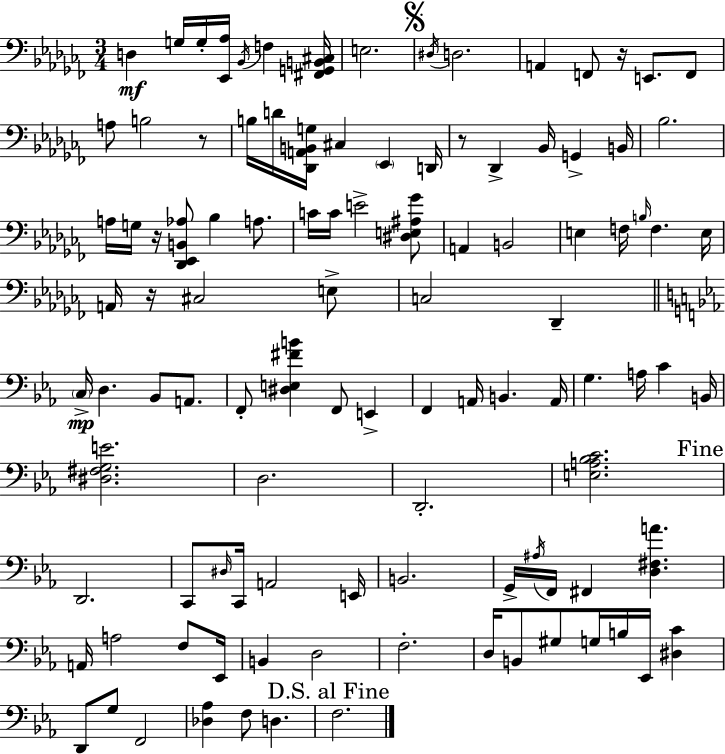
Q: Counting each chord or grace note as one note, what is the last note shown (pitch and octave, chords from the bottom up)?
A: F3